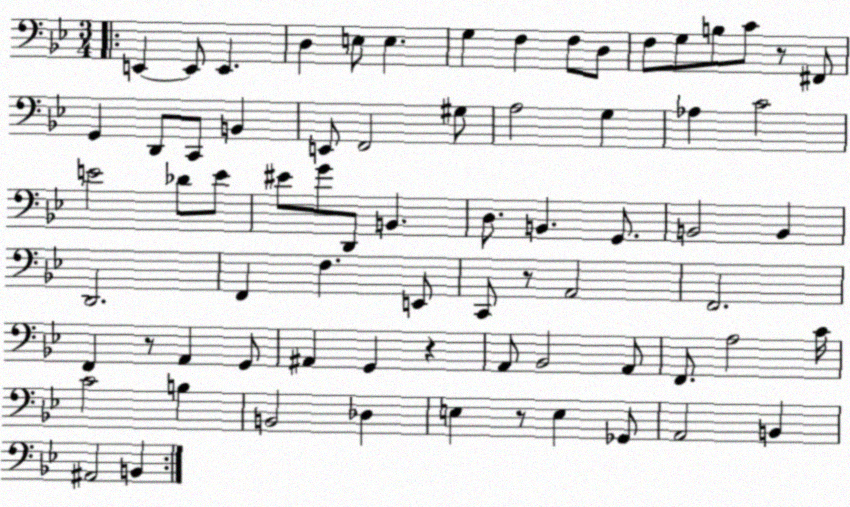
X:1
T:
M:3/4
L:1/8
K:Bb clef=bass
|: =E,,2- =E,, =E,,3 | D,2 =E, =E,3 | G,2 F,2 F, D, | F, G, =B, C z ^F,, |
G,,2 D,, C,, =B,,2 | =E,, F,,4 ^G, | A,4 G,2 | _A,2 C4 |
=E4 _D =E | ^E G D,, =B,,3 | D,3/2 =B,,3 G,,3/2 | =B,,4 =B,,2 |
D,,6 | F,,2 F,3 =E,, | C,, z A,,4 | F,,6 |
F,,2 z A,,2 G,, | ^A,,2 G,,2 z2 | A,, B,,4 A,, | F,,3/2 A,4 C/2 |
C4 =B,2 | =B,,4 _D,2 | =E,2 z =E,2 _G,, | A,,4 =B,,2 |
^A,,4 =B,,2 :|